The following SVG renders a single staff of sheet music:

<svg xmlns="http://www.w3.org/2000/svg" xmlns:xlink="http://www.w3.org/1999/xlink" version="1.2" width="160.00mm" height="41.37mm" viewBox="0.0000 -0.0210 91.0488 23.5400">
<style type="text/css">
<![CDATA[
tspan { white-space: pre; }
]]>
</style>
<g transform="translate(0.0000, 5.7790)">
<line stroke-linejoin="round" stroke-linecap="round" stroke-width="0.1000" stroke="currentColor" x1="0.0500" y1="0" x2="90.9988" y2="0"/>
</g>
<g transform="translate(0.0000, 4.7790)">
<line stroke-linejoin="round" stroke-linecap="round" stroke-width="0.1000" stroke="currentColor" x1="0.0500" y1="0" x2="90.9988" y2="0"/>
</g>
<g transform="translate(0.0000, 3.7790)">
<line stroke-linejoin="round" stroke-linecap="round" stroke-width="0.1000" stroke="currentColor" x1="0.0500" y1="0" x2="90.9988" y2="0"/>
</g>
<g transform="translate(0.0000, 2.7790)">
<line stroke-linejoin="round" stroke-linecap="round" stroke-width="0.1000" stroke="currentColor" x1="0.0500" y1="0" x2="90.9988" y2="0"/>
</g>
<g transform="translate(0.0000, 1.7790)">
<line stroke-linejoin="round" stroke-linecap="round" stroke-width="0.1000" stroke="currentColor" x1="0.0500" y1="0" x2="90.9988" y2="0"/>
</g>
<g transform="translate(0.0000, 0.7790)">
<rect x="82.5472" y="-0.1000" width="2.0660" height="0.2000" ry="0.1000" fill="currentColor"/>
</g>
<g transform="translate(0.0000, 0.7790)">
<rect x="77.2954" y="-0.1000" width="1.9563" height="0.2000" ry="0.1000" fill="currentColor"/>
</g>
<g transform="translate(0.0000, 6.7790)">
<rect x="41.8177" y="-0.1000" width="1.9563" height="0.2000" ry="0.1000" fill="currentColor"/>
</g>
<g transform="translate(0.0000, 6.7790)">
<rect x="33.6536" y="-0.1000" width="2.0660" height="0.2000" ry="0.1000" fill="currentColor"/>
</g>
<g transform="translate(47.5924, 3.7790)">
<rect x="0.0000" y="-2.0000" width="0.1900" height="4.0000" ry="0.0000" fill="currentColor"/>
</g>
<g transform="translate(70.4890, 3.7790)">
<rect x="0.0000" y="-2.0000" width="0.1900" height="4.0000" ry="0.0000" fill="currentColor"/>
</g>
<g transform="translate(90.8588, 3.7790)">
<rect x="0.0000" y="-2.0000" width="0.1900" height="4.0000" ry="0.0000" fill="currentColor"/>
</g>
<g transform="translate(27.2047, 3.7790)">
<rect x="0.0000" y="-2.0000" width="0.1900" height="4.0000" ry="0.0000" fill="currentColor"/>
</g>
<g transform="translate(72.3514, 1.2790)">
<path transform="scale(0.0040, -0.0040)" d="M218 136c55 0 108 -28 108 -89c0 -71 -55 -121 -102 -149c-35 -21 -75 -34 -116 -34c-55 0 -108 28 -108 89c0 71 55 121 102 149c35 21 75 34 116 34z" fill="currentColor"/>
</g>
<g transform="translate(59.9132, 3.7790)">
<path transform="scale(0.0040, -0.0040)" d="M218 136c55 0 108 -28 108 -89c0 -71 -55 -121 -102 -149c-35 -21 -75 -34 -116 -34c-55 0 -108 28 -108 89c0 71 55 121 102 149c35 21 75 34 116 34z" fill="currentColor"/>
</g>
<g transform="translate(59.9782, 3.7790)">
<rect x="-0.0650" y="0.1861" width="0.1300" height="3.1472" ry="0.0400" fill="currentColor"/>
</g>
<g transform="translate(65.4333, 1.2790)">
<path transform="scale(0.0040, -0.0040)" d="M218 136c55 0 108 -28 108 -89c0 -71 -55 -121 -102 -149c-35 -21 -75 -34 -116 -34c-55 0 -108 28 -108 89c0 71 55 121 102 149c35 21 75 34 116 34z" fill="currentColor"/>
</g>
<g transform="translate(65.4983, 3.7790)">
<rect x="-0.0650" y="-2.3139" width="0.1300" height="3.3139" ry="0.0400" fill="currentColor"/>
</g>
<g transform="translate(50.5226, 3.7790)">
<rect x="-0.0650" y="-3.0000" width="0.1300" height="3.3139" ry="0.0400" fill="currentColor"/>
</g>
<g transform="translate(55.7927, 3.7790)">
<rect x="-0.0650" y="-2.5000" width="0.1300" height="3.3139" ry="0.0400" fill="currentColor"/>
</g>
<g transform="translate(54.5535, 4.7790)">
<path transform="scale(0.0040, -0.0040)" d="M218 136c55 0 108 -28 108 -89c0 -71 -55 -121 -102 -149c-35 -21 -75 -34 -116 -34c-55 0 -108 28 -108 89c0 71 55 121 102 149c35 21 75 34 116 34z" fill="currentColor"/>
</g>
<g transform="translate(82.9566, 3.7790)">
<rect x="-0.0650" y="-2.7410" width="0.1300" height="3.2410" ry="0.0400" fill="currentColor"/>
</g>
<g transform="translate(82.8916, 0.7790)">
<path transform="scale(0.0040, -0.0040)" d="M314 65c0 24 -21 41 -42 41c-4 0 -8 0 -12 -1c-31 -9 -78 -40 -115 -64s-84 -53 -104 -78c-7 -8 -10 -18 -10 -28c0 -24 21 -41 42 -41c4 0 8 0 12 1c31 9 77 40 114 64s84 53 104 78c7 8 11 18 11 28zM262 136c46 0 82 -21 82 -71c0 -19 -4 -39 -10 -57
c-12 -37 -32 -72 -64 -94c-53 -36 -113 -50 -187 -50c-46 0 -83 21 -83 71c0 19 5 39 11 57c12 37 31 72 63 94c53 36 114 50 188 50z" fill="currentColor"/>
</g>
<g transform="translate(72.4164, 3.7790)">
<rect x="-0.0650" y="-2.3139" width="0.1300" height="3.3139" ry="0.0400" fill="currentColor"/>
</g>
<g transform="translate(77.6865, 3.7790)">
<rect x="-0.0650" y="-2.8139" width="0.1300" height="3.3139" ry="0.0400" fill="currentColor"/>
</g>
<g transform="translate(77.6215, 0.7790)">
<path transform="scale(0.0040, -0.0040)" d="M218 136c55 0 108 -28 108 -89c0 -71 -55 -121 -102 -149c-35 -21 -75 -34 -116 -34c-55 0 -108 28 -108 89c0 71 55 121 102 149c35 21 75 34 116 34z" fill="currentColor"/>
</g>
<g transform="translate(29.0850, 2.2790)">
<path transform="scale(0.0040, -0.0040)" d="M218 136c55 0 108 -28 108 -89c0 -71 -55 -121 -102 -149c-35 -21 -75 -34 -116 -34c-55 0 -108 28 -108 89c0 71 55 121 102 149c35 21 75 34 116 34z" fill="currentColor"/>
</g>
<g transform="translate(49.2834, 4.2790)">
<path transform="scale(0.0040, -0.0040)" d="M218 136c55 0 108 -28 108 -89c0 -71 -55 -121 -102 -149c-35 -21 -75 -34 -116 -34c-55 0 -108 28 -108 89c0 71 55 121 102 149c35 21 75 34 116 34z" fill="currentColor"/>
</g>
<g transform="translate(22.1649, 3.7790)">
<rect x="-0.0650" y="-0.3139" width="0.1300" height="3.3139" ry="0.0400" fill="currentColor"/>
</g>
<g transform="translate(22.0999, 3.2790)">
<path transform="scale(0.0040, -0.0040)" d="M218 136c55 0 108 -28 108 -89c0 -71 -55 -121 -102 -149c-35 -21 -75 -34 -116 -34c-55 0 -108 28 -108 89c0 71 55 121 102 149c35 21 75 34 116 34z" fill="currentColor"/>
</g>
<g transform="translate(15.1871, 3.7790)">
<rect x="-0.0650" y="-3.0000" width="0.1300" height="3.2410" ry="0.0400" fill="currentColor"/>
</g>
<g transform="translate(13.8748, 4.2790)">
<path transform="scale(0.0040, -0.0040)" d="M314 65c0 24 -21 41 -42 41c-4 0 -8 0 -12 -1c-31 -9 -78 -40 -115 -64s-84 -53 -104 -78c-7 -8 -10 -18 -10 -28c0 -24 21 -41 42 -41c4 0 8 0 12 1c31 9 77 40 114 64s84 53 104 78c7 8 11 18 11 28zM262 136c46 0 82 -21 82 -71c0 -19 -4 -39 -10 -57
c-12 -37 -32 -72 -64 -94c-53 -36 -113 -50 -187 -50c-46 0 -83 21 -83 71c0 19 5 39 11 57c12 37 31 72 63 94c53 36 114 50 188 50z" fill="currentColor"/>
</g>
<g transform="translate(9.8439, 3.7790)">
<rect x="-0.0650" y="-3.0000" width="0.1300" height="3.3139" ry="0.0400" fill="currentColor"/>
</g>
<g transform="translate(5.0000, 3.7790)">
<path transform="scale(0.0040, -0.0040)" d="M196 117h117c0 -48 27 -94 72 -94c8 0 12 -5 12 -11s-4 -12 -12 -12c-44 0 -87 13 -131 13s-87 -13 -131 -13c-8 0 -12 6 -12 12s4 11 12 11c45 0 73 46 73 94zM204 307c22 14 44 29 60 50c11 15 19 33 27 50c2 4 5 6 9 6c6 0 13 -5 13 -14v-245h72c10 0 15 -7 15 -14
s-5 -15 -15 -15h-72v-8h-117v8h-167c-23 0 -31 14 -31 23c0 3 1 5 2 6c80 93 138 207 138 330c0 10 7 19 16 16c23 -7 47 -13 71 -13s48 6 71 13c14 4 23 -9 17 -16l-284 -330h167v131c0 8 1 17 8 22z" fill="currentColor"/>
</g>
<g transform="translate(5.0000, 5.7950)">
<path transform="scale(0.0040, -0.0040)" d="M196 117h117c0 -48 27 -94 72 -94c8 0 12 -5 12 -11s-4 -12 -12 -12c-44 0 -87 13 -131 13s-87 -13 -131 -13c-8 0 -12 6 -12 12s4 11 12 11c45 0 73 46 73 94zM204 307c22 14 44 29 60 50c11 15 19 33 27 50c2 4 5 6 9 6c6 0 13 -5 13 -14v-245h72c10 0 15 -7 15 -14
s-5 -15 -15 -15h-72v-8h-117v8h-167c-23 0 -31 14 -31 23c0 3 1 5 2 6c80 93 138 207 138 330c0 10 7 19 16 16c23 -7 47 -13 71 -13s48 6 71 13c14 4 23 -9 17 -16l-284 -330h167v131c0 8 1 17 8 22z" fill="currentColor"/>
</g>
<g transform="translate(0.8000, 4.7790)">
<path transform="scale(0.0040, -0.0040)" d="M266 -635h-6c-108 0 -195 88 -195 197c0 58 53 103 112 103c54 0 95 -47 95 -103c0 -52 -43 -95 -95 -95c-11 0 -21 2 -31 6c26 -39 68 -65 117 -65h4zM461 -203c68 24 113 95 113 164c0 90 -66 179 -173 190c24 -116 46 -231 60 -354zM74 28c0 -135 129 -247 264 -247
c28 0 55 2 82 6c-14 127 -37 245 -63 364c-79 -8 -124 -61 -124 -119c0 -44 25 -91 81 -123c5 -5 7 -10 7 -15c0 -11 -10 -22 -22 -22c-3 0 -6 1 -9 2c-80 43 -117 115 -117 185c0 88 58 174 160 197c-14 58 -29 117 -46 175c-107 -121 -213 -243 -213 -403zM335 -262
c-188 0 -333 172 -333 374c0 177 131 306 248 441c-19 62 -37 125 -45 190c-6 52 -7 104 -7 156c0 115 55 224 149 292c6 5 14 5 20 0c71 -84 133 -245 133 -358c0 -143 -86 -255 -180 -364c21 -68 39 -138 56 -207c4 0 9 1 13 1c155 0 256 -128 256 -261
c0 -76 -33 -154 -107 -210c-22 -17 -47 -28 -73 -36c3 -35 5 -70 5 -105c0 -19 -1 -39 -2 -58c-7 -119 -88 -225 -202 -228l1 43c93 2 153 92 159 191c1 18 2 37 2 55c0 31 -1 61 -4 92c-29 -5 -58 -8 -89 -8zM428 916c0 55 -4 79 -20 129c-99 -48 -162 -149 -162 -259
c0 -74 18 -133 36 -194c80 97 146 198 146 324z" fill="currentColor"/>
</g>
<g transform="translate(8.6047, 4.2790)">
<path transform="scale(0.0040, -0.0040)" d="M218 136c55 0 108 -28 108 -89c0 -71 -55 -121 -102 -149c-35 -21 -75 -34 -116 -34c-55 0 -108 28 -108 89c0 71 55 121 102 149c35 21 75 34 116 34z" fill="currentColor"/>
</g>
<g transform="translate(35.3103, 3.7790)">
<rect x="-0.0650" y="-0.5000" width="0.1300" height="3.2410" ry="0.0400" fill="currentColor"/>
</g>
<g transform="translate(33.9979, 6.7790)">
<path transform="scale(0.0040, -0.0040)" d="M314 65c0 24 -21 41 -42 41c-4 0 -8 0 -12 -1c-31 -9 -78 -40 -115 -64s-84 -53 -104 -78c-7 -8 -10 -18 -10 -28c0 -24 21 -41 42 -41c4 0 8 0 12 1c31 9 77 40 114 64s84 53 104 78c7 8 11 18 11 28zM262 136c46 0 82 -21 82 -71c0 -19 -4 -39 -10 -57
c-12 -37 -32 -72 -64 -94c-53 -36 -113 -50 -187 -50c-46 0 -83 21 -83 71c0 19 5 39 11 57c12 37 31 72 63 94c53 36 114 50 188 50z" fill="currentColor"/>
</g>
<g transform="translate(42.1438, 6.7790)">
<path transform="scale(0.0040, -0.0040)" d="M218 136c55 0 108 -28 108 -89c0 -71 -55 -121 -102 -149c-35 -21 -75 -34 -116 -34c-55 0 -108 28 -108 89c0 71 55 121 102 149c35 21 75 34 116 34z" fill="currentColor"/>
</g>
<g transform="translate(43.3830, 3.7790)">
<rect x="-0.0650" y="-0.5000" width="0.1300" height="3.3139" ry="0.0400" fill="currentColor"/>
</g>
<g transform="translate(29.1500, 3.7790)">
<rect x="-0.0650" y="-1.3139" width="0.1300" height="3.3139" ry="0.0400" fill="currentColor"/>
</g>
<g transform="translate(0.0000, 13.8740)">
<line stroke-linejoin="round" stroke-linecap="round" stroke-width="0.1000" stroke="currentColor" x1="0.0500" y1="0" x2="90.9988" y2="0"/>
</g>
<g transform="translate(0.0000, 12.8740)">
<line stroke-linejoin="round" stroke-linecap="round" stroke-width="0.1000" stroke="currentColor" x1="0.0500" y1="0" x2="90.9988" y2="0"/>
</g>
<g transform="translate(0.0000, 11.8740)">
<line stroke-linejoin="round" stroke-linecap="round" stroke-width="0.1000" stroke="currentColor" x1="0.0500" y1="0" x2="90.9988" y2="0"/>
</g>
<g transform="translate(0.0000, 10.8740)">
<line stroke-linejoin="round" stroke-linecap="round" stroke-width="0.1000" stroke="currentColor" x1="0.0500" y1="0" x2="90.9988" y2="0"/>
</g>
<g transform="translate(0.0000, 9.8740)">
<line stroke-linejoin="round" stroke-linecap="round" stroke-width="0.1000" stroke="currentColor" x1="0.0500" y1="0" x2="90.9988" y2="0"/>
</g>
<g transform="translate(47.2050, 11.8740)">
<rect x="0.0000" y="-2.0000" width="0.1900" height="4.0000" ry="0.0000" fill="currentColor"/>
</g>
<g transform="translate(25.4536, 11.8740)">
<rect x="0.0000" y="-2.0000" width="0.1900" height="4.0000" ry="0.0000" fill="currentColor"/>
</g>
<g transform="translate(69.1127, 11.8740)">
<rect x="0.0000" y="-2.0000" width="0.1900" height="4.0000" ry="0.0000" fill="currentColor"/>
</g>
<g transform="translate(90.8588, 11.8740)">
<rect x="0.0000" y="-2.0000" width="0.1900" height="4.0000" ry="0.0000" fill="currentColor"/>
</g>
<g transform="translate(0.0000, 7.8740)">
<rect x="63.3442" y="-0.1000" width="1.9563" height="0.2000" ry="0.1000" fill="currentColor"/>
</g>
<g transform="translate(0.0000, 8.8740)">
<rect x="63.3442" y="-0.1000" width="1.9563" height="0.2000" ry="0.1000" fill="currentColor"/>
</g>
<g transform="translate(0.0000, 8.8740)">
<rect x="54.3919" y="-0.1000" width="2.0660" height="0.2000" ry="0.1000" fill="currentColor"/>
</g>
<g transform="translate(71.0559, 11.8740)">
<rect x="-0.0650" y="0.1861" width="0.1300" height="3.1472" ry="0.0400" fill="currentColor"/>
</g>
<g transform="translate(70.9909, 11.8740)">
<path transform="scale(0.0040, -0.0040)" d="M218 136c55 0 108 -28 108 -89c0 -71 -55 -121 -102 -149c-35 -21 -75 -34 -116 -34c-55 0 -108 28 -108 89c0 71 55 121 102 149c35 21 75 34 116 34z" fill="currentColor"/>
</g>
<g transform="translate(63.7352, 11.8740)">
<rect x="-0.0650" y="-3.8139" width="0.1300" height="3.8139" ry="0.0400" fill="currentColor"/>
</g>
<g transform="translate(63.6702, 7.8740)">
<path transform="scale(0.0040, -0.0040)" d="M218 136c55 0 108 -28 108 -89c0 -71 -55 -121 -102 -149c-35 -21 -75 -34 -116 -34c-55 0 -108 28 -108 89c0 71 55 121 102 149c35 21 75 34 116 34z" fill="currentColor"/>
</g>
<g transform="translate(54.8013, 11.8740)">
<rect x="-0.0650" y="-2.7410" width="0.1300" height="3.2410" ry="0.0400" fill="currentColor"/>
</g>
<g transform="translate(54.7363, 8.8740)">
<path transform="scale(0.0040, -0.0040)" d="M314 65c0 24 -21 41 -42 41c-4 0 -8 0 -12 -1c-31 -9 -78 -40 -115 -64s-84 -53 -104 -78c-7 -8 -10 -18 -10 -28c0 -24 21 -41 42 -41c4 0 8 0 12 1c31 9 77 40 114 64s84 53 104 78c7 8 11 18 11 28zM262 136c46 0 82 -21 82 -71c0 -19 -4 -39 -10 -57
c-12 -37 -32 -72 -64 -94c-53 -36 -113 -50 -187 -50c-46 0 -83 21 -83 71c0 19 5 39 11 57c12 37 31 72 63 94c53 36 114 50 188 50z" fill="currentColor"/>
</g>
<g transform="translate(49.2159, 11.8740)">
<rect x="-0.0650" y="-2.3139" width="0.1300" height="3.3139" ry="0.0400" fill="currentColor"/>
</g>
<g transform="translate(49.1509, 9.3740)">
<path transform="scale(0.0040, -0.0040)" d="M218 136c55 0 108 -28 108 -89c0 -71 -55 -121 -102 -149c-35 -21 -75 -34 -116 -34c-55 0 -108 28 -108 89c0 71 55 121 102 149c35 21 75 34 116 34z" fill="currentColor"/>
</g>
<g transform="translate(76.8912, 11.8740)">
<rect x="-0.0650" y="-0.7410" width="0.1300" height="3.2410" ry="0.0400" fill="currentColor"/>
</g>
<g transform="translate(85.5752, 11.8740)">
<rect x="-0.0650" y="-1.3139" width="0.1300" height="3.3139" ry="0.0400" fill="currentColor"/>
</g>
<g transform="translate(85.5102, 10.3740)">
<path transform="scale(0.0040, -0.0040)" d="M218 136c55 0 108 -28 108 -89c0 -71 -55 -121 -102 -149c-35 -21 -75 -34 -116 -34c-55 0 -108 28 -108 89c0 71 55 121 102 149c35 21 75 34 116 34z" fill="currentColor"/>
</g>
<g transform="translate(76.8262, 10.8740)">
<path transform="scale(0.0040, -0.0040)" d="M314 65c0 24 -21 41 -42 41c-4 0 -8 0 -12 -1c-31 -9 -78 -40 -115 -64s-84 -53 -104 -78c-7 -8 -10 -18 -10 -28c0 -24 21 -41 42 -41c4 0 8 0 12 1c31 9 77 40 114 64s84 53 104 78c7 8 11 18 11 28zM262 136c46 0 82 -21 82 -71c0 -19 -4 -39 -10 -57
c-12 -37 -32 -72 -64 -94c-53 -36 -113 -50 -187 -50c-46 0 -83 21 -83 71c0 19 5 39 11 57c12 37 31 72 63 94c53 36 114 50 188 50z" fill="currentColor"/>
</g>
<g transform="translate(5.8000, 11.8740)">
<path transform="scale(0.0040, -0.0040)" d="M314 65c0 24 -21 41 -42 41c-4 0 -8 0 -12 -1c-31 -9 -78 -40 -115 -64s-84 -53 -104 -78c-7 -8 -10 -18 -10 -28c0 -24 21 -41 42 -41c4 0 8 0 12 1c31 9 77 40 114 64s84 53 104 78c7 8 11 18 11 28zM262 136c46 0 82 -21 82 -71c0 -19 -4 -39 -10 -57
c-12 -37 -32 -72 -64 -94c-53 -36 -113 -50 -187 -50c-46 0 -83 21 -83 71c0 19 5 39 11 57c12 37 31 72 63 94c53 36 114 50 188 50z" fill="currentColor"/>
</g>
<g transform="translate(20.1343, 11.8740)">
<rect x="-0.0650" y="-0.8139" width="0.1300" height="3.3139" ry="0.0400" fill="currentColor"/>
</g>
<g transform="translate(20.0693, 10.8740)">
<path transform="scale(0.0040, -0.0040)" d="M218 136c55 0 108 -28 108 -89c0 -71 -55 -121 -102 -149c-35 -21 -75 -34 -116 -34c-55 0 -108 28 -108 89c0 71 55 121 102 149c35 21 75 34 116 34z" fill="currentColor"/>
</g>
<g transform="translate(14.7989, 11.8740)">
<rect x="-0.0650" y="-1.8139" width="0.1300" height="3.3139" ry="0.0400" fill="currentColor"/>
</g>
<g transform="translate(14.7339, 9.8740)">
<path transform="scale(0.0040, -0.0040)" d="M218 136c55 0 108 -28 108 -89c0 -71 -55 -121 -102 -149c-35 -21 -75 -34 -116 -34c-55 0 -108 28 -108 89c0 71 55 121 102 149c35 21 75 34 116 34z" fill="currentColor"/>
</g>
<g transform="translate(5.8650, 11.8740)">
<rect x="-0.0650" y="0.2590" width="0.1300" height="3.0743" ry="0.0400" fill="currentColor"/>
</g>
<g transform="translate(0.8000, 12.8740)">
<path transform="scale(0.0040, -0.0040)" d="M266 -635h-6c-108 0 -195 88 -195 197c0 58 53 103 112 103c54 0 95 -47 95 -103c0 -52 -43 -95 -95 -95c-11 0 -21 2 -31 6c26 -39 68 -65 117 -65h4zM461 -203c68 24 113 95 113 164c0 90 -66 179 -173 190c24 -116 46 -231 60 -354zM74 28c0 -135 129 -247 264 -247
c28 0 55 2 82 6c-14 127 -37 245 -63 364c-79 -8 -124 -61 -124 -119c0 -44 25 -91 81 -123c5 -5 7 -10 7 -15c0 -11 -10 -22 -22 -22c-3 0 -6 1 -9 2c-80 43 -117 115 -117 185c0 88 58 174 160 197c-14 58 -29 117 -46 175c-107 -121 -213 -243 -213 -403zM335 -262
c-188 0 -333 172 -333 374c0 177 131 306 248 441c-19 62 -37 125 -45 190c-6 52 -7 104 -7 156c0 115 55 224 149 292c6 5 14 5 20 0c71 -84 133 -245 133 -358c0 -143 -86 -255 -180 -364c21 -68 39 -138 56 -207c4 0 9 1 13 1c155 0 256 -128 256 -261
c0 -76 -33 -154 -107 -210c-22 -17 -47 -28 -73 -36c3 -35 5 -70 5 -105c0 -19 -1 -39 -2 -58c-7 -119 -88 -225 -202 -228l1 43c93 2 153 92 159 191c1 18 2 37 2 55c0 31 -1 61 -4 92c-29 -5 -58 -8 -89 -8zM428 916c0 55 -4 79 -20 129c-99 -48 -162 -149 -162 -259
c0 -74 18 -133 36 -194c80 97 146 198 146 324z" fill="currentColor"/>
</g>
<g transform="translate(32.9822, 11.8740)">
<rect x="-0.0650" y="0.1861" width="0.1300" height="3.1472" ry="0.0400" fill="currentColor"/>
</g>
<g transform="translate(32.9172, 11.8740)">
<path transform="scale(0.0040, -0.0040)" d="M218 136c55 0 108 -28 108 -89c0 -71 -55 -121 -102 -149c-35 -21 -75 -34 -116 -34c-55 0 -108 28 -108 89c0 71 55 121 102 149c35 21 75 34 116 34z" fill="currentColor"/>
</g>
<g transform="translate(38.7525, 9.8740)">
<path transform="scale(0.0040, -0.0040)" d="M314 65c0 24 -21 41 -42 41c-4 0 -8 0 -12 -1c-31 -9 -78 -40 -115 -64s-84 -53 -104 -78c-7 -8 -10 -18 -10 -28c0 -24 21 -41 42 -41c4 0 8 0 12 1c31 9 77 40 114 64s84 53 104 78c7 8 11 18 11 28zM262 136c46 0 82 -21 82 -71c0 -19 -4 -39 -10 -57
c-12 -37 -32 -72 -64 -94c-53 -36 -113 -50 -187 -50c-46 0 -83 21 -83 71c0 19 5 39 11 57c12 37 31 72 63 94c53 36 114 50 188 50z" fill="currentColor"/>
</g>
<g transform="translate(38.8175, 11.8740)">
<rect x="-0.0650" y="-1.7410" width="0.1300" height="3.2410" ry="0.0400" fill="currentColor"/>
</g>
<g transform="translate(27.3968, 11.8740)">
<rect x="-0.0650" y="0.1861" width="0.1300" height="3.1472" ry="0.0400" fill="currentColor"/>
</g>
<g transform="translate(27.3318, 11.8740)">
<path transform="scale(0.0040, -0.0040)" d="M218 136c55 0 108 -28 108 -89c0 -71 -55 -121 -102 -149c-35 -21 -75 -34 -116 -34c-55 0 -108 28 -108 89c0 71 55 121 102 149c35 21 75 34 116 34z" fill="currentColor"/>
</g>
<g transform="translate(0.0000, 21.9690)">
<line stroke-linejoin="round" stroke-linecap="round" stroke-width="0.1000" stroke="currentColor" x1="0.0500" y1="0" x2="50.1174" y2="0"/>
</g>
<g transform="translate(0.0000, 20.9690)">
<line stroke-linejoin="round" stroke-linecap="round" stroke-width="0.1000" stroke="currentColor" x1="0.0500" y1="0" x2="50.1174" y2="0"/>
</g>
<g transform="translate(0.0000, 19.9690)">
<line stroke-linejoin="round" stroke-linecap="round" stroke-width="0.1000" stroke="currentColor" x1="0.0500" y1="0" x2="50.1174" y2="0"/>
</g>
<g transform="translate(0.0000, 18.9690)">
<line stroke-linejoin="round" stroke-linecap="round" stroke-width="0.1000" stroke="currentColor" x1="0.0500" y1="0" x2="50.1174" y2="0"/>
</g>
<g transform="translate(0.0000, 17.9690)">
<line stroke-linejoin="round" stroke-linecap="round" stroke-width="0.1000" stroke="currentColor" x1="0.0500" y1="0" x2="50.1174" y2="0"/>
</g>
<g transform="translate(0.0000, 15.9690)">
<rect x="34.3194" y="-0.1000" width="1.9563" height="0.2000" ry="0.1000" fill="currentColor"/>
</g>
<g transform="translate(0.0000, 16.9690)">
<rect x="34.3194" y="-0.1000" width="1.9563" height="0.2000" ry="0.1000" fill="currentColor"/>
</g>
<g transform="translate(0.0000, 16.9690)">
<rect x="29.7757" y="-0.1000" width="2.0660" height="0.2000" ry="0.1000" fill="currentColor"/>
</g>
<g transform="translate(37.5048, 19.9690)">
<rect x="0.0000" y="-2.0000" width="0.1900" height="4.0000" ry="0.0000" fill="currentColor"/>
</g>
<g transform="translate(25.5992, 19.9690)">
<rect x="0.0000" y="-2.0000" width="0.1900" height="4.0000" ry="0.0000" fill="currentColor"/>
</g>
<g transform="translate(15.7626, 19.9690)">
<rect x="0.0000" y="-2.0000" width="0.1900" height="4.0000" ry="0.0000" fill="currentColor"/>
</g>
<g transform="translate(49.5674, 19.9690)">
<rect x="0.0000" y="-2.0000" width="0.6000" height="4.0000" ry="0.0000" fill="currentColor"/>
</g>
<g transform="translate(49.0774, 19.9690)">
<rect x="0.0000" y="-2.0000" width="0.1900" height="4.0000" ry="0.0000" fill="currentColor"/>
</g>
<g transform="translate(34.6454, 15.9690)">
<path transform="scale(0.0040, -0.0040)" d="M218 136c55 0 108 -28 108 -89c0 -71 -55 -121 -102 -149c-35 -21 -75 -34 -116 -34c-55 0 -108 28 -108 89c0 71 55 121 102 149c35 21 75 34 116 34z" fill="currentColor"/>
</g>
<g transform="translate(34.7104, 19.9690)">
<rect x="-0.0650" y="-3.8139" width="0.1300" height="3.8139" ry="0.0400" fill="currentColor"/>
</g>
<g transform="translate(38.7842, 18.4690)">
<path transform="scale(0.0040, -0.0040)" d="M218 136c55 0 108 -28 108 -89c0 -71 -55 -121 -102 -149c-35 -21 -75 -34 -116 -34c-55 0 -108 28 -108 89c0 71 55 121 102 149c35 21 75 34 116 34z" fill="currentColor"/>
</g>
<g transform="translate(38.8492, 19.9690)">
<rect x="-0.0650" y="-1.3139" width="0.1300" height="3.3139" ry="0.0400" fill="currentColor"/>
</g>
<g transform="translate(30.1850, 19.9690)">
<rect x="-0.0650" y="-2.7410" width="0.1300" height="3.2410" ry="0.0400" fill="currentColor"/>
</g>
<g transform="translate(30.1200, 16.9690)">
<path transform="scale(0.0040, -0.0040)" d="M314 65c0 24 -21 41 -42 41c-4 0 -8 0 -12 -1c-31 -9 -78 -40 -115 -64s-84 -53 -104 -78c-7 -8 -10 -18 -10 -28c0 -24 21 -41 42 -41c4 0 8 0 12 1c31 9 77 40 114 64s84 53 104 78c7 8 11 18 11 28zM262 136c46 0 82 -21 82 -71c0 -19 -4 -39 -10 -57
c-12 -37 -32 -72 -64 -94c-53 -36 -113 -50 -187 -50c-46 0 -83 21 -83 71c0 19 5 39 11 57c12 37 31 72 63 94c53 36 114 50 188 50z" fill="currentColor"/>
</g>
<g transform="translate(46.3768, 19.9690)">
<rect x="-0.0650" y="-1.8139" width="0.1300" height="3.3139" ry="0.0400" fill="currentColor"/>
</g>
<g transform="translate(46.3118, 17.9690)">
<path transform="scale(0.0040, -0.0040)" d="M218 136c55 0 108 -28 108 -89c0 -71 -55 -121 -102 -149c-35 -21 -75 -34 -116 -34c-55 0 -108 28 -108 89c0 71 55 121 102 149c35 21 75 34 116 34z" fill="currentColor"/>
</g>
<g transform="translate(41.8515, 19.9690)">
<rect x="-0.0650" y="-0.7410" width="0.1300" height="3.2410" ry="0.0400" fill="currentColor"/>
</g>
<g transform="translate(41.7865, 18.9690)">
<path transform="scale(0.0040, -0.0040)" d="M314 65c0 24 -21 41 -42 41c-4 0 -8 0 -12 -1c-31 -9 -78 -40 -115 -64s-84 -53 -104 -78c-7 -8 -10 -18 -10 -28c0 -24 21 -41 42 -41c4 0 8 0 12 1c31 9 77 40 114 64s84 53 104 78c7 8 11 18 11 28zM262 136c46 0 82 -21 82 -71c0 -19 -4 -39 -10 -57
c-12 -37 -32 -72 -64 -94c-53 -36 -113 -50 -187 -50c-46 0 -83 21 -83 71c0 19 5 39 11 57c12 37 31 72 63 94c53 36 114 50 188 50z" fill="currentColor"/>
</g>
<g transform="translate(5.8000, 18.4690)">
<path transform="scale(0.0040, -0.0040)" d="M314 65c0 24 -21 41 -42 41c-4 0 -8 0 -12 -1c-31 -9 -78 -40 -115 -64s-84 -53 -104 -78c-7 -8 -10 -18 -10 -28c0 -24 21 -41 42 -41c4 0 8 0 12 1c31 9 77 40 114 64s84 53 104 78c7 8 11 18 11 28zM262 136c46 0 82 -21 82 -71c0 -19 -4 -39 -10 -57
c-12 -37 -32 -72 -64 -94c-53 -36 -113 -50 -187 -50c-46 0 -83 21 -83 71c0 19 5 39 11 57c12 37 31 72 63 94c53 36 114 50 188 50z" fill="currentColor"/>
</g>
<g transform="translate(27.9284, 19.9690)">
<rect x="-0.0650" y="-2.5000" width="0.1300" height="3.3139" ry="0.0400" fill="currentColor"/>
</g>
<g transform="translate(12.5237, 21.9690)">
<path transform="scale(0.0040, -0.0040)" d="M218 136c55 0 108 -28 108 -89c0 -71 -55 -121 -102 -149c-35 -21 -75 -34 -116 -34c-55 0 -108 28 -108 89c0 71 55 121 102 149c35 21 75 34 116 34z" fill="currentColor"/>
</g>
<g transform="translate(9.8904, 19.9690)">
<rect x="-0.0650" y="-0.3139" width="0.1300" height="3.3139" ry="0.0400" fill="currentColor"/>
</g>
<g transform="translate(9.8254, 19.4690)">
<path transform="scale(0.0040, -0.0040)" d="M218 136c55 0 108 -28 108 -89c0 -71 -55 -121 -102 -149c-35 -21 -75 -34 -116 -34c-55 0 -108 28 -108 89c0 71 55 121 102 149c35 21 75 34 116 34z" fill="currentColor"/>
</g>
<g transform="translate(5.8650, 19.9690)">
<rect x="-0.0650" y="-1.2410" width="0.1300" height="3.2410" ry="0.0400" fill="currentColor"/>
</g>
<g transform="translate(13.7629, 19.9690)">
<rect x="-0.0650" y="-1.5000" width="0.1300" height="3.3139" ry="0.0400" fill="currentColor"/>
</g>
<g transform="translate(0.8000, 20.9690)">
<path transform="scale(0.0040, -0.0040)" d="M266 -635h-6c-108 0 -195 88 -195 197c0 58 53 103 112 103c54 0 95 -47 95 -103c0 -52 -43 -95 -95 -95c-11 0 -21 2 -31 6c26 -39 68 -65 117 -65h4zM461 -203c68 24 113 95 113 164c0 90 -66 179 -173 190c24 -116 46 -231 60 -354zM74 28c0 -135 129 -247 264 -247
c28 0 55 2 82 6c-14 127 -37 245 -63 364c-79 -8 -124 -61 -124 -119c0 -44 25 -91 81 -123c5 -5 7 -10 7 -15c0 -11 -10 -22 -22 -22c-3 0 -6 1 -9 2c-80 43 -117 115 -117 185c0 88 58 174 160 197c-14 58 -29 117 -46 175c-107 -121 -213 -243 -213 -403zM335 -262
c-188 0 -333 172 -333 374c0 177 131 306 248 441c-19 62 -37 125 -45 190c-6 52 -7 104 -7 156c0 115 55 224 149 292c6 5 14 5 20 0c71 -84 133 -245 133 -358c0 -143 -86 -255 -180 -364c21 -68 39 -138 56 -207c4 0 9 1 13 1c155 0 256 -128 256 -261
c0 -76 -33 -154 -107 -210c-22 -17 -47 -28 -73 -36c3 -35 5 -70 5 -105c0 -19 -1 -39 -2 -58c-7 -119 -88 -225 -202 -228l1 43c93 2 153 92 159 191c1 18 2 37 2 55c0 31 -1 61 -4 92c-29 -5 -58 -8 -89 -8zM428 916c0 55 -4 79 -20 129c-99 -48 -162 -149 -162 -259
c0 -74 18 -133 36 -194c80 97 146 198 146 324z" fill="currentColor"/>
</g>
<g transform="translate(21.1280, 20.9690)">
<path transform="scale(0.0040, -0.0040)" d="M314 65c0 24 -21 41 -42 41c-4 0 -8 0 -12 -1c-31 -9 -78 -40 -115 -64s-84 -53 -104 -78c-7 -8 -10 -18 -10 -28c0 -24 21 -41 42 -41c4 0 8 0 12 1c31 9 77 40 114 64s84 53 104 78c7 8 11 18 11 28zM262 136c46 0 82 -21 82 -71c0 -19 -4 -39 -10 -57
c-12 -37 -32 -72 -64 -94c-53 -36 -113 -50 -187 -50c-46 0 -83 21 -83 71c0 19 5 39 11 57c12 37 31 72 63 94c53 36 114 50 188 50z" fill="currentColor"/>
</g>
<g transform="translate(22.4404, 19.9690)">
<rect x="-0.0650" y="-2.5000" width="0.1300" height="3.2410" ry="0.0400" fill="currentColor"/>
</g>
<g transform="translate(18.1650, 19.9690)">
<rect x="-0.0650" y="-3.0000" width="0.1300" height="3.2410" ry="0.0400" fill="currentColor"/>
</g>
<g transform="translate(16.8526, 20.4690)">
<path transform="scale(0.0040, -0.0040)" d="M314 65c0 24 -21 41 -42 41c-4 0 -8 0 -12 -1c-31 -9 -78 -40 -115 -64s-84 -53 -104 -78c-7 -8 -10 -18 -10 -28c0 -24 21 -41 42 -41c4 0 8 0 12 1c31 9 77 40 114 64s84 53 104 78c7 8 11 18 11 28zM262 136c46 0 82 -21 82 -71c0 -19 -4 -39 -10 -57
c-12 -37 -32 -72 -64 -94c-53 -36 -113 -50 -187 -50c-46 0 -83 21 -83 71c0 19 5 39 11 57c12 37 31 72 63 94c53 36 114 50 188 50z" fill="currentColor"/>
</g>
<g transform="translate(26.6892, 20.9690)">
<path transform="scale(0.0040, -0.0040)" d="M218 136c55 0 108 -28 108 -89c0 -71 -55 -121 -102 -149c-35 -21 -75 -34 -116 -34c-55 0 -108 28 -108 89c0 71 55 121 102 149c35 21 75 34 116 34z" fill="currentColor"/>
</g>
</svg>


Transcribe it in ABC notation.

X:1
T:
M:4/4
L:1/8
K:C
A2 A4 c2 | e2 C4 C2 | A2 G2 B2 g2 | g2 a2 a4 |
B4 f2 d2 | B2 B2 f4 | g2 a4 c'2 | B2 d4 e2 |
e4 c2 E2 | A4 G4 | G2 a4 c'2 | e2 d4 f2 |]